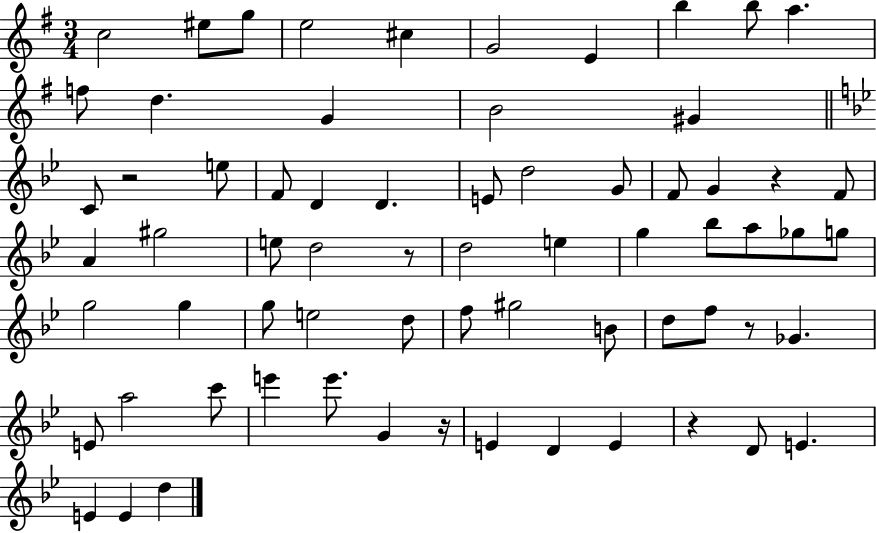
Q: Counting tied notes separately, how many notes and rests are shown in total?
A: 68